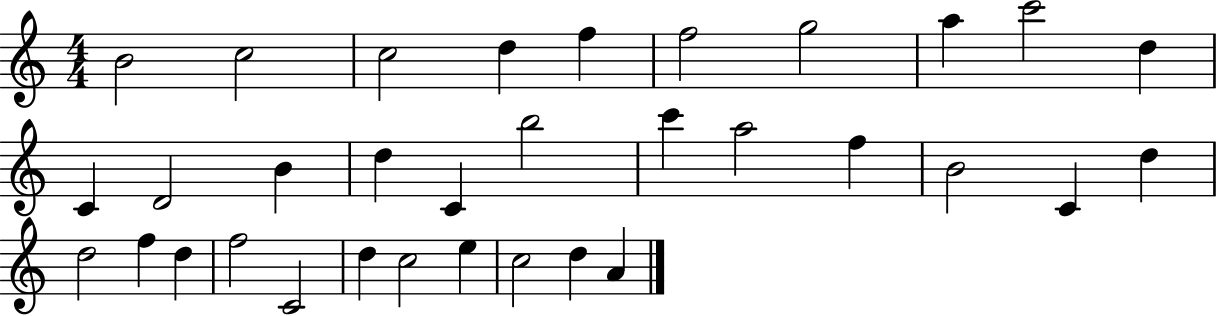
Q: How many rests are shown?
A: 0